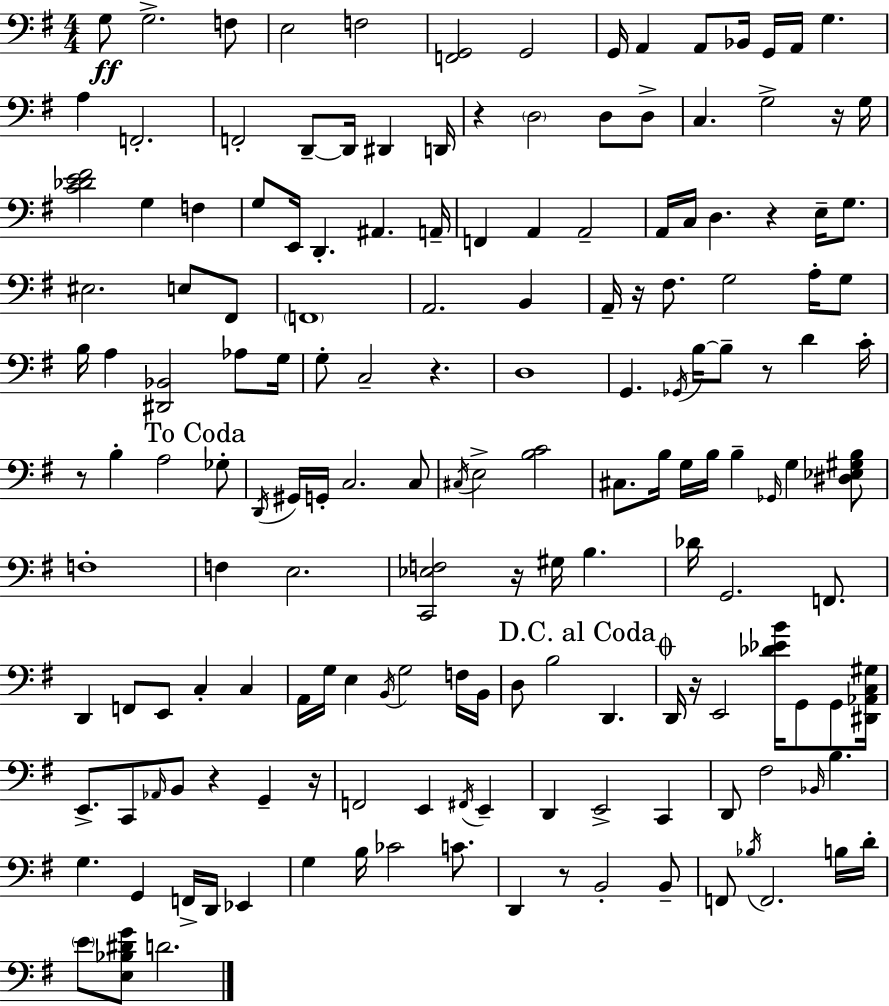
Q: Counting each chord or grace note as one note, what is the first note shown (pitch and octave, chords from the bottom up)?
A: G3